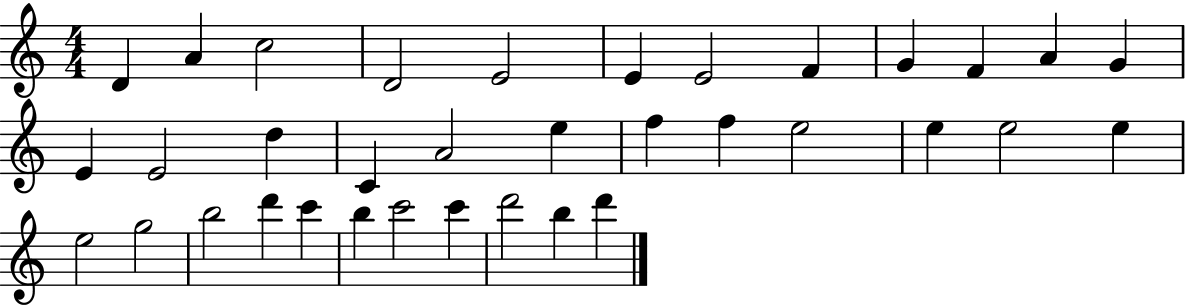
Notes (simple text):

D4/q A4/q C5/h D4/h E4/h E4/q E4/h F4/q G4/q F4/q A4/q G4/q E4/q E4/h D5/q C4/q A4/h E5/q F5/q F5/q E5/h E5/q E5/h E5/q E5/h G5/h B5/h D6/q C6/q B5/q C6/h C6/q D6/h B5/q D6/q